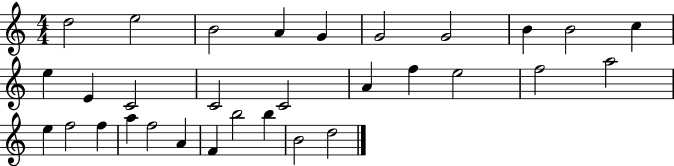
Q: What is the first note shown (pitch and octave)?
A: D5